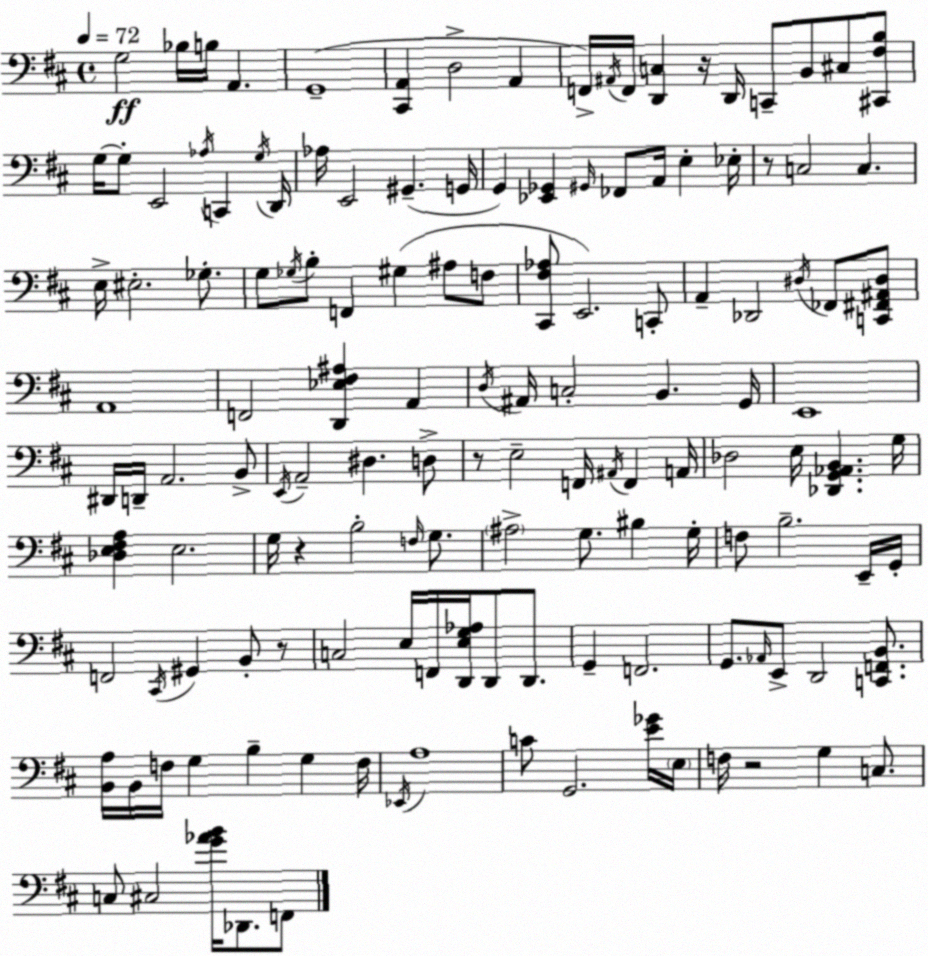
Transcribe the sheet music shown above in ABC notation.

X:1
T:
M:C
L:1/8
Q:1/4=72
K:D clef=bass
!ff!G,4 _B,/2 =B,/2 A,,3 | (!tenuto!G,,8 | [C,,A,,]2 !accent!D,4 A,,2 | !accent!=F,,/2) {/^A,,/2} =F,,/2 [D,,=C,]2 z/2 D,,/2 !tenuto!=C,, B,, ^C, [^C,,^F,B,] |
G,/2- .G, E,,4 {/_A,/2} =C,,2 {/G,/2} D,,/2 | _A,/2 E,,4 (!tenuto!^G,,3 =G,,/2 | G,,2) [_E,,_G,,]2 {^G,,/2} _F,, A,,/2 .=E,2 ._E,/2 | z =C,4 =C,3 |
!accent!E,/2 .^E,6 ._G,3/2 | G, {/_G,/2} .B, =F,,2 (^G,2 ^A, =F, | [C,,F,_A,] E,,6) .=C,, | !tenuto!A,,2 _D,,4 {/^D,/2} _F,, [=C,,^F,,^A,,^D,] |
A,,8 | =F,,4 [D,,_E,^F,^A,]2 =A,,2 | {/D,/2} ^A,,/2 .=C,4 B,,3 G,,/2 | E,,8 |
^D,,/2 !tenuto!=D,,/2 A,,6 !accent!B,, | {/E,,/2} !tenuto!A,,4 ^D,3 !accent!=D, | z !tenuto!E,4 =F,,/2 {/^A,,/2} =F,,2 =A,,/2 | _D,4 E,/2 [_D,,G,,_A,,B,,]3 G,/2 |
[_D,E,F,A,]2 E,6 | G,/2 z2 .B,4 {=F,/2} G,3/2 | !accent!^A,4 G,3/2 ^B,2 .G,/2 | =F, !tenuto!B,6 !tenuto!E,,/2 .G,,/2 |
=F,,4 {/C,,/2} ^G,,2 .B,, z | =C,4 E,/2 =F,,/2 [D,,E,G,_A,]/2 D,, D,,3/2 | !tenuto!G,,2 =F,,6 | G,,3/2 {_A,,/2} !accent!E,, D,,4 [=C,,=F,,B,,]3/2 |
[B,,A,]/2 B,,/2 =F,/2 G,2 !tenuto!B,2 G,2 =F,/2 | {/_E,,/2} A,8 | =C G,,6 [E_G]/2 E,/2 | =F,/2 z4 G,2 =C,3/2 |
=C, ^C,4 [G_AB]/2 _D,,3/2 =F,, |]